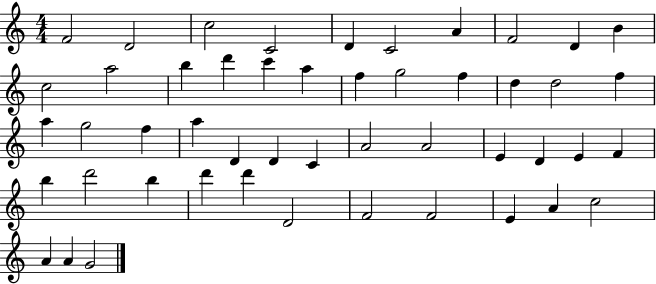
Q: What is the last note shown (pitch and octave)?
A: G4